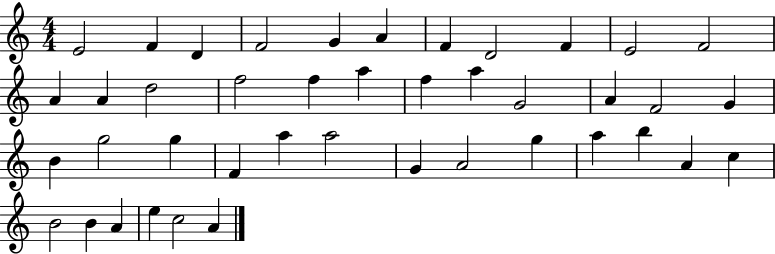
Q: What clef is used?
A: treble